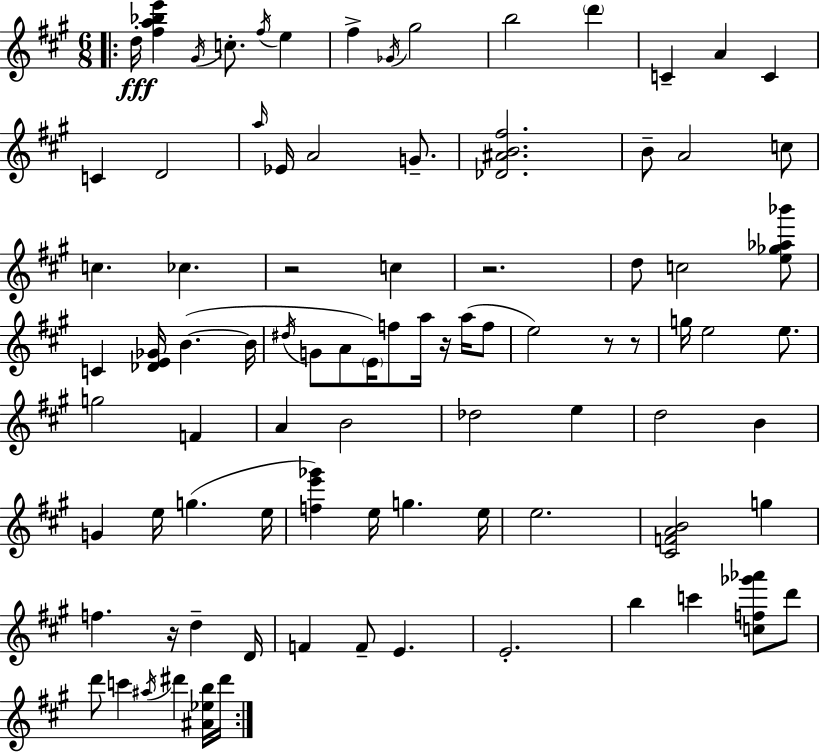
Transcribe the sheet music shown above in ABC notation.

X:1
T:
M:6/8
L:1/8
K:A
|: !fff!.d/2 [fa_be']2 {/G/2} .=c3/2 {/f/2} e2 | !accent!f2 {/_G/2} ^g4 | b4 d'2 | !tenuto!=C2 A2 =C2 |
=C2 D4 | {a/2} _E/2 A4 !tenuto!=G3/2 | [_D^ABf]6 | !tenuto!B A4 =c |
=c3 _c3 | z4 =c2 | z6 | d =c4 [e_g_a_b'] |
=C2 [_DE_G]/2 (B3- B/2 | {/^d/2} =G A E/2) =f a/2 z/2 (a/2 =f | e4) z z | =g/2 e4 e3/2 |
=g4 =F2 | A2 B4 | _d4 e2 | d4 B2 |
=G2 e/2 (=g3 e/2 | [=fe'_g']2) e/2 =g3 e/2 | e6 | [C=FAB]4 =g2 |
=f3 z/2 !tenuto!d2 D/2 | =F2 !tenuto!=F E3 | .E6 | b2 =c'2 [=c=f_g'_a'] d' |
d' =c'2 {/^a/2} ^d'2 [^A_eb]/2 ^d'/2 :|